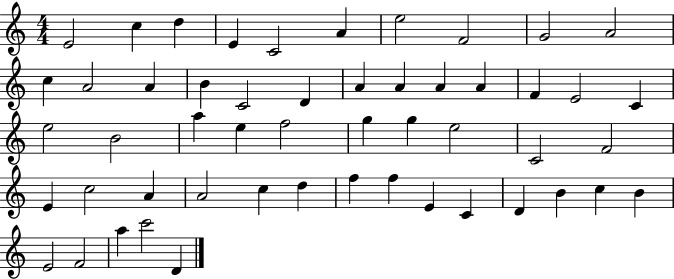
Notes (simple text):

E4/h C5/q D5/q E4/q C4/h A4/q E5/h F4/h G4/h A4/h C5/q A4/h A4/q B4/q C4/h D4/q A4/q A4/q A4/q A4/q F4/q E4/h C4/q E5/h B4/h A5/q E5/q F5/h G5/q G5/q E5/h C4/h F4/h E4/q C5/h A4/q A4/h C5/q D5/q F5/q F5/q E4/q C4/q D4/q B4/q C5/q B4/q E4/h F4/h A5/q C6/h D4/q